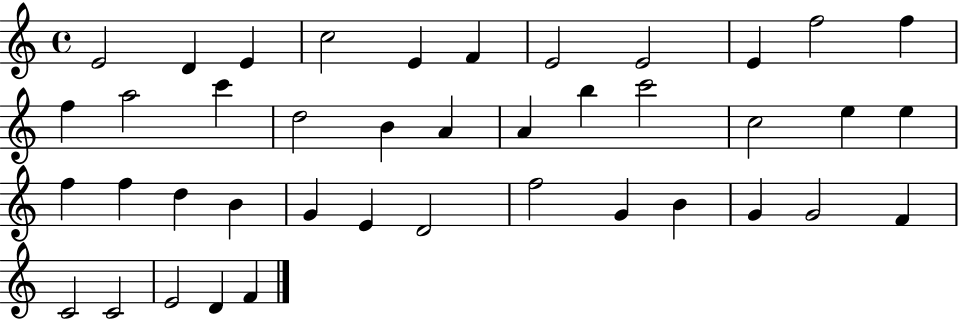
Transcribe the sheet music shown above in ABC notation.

X:1
T:
M:C
L:1/8
K:C
E4 D2 E2 | c4 E2 F2 | E4 E4 | E2 f4 f2 |
f2 a4 c'2 | d4 B2 A2 | A2 b2 c'4 | c4 e2 e2 |
f2 f2 d2 B2 | G2 E2 D4 | f4 G2 B2 | G2 G4 F2 |
C4 C4 | E4 D2 F2 |]